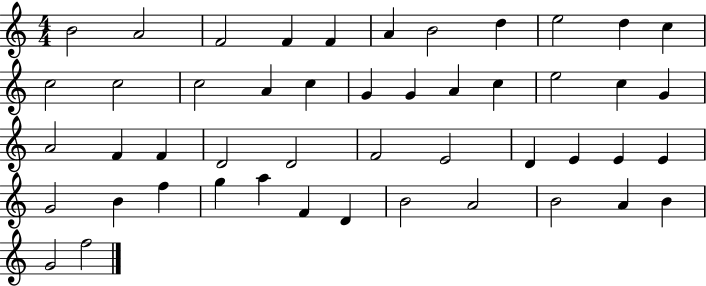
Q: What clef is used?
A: treble